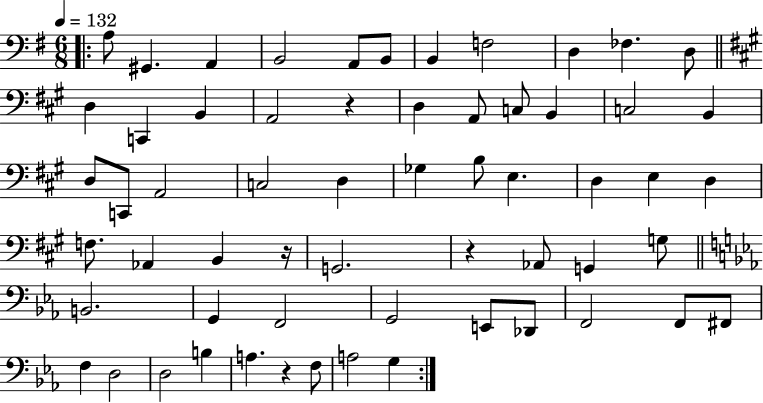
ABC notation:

X:1
T:
M:6/8
L:1/8
Q:1/4=132
K:G clef=bass
|: A, ^G,,3 A,,2 | B,,4 A,, B,, | B,,2 =F,4 | D,2 _F,3 D, ||
K:A clef=bass
D,2 =C,,2 B,,2 | A,,4 z2 | D,2 A,, =C, B,,2 | =C,4 B,,2 |
D, =C,, A,,4 | =C,4 D,2 | _G,2 B, E,3 | D,2 E,2 D,2 |
=F,3/2 _A,,2 B,,2 z/2 | =G,,6 | z2 _A,, =G,,2 =G, ||
K:Cm clef=bass
=B,,6 | G,,2 F,,4 | G,,4 =E,, _D,, | F,,4 F,, ^F,, |
F,2 D,4 | D,4 =B,2 | =A,3 z2 F, | =A,4 G,2 :|